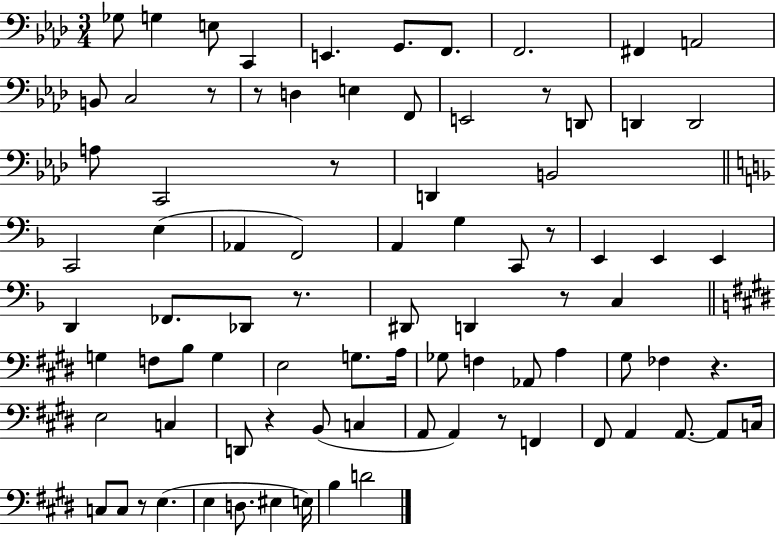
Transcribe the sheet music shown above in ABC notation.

X:1
T:
M:3/4
L:1/8
K:Ab clef=bass
_G, =G,2 =E, C,,2 | =E,,3 G,,3/2 F,,3/2 | F,,6 | ^F,,2 =A,,4 |
=B,, C,4 z | z =D,2 =E,2 F,, | =E,,4 z =D,, | =D,,2 =D,,4 |
=A, C,,4 z | =D,,2 =B,,4 ||
K:F clef=bass
C,,4 (E,2 | _A,,2 F,,4) | A,,2 G,2 C,, z | E,,2 E,,2 E,,2 |
D,,2 _F,,3/2 _D,, z3/2 | ^D,, =D,,2 z C,2 ||
K:E clef=bass
=G,2 =F, B, =G,2 | E,4 =G,3/2 A,/2 | _G, =F,2 _A,, =A,2 | G, _F,2 z3 |
E,4 =C,2 | =D,, z2 (B,, =C,2 | A,, A,,2) z =F,,2 | F,, A,,2 A,,3/2- A,, =C,/2 |
=C, =C, z (E,3 | E,2 =D,3/2 ^E,2 =E,/2) | B,2 =D4 |]